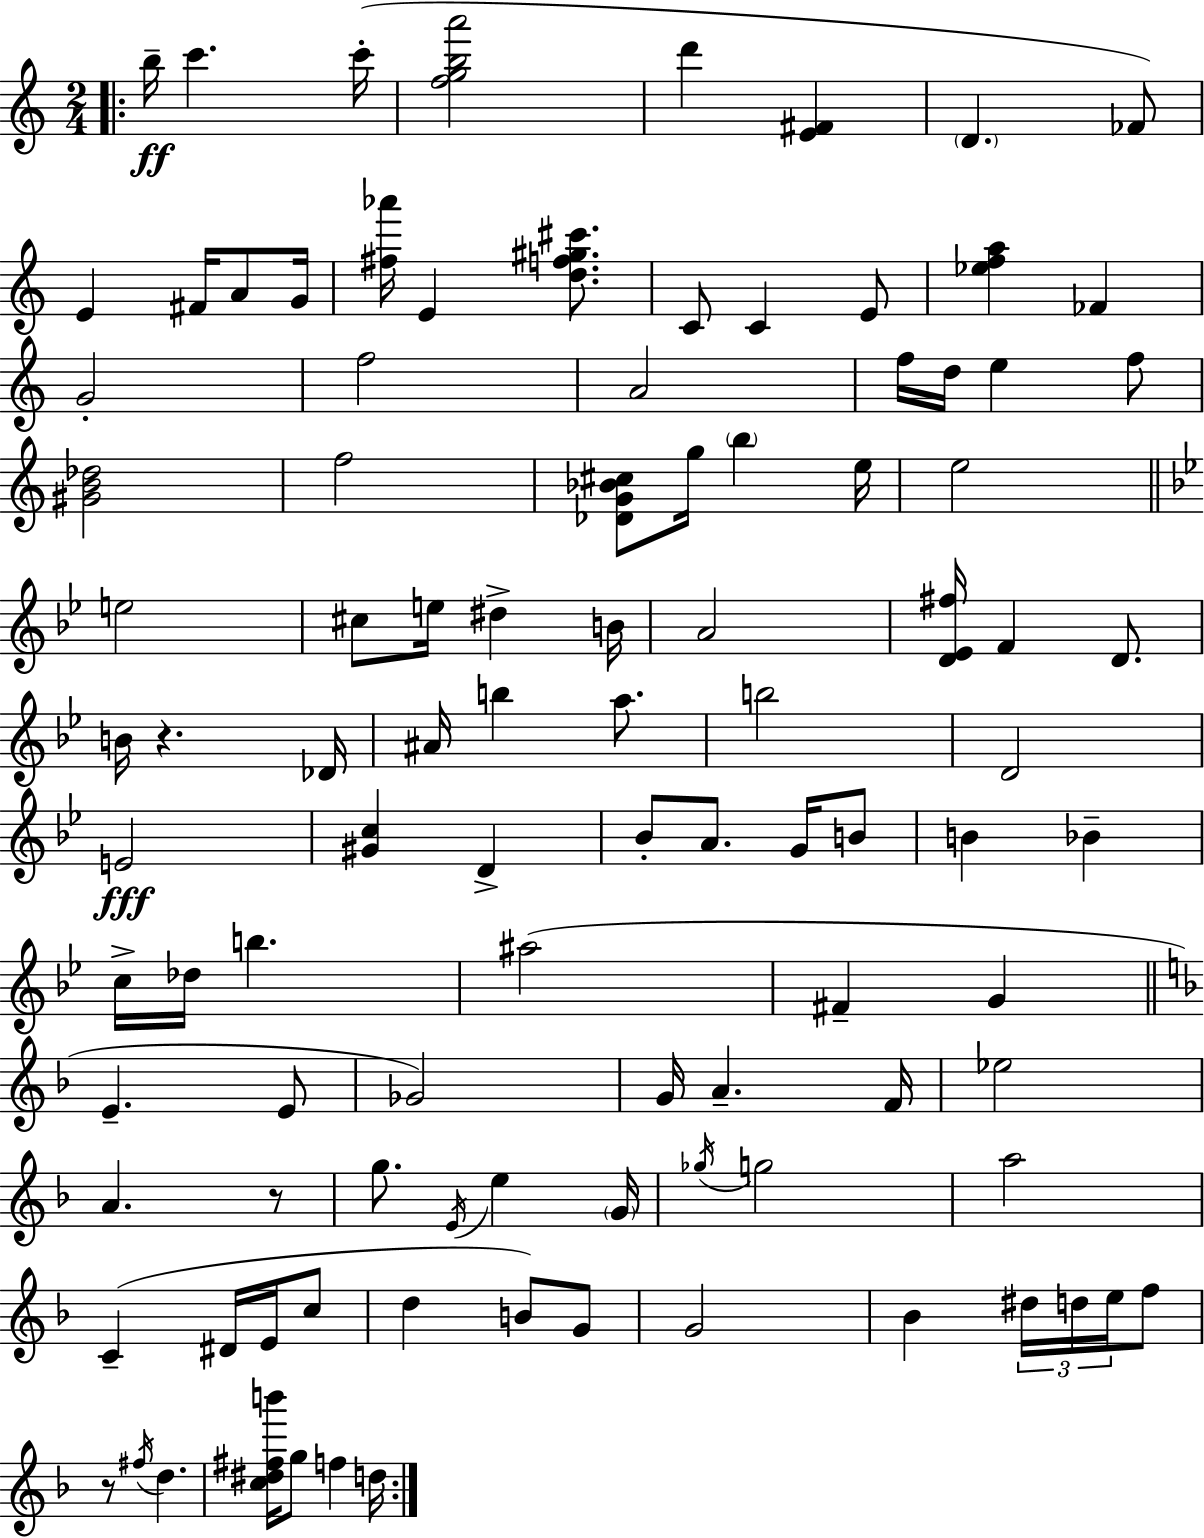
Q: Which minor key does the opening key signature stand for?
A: A minor